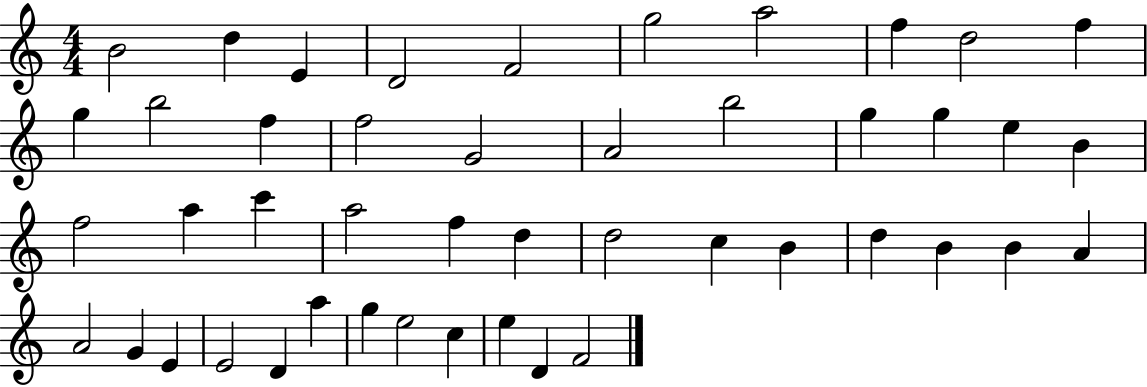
{
  \clef treble
  \numericTimeSignature
  \time 4/4
  \key c \major
  b'2 d''4 e'4 | d'2 f'2 | g''2 a''2 | f''4 d''2 f''4 | \break g''4 b''2 f''4 | f''2 g'2 | a'2 b''2 | g''4 g''4 e''4 b'4 | \break f''2 a''4 c'''4 | a''2 f''4 d''4 | d''2 c''4 b'4 | d''4 b'4 b'4 a'4 | \break a'2 g'4 e'4 | e'2 d'4 a''4 | g''4 e''2 c''4 | e''4 d'4 f'2 | \break \bar "|."
}